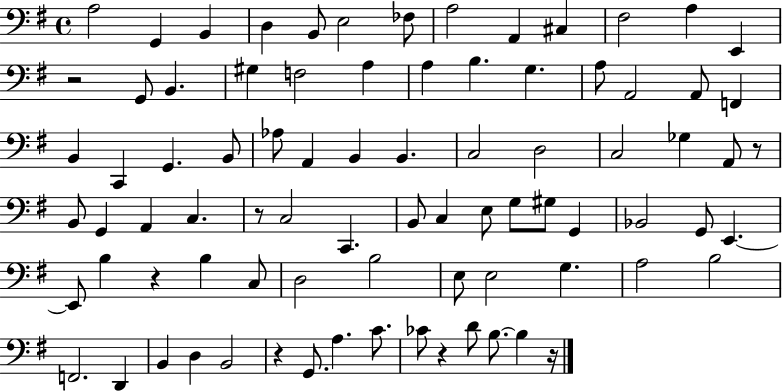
A3/h G2/q B2/q D3/q B2/e E3/h Fb3/e A3/h A2/q C#3/q F#3/h A3/q E2/q R/h G2/e B2/q. G#3/q F3/h A3/q A3/q B3/q. G3/q. A3/e A2/h A2/e F2/q B2/q C2/q G2/q. B2/e Ab3/e A2/q B2/q B2/q. C3/h D3/h C3/h Gb3/q A2/e R/e B2/e G2/q A2/q C3/q. R/e C3/h C2/q. B2/e C3/q E3/e G3/e G#3/e G2/q Bb2/h G2/e E2/q. E2/e B3/q R/q B3/q C3/e D3/h B3/h E3/e E3/h G3/q. A3/h B3/h F2/h. D2/q B2/q D3/q B2/h R/q G2/e. A3/q. C4/e. Cb4/e R/q D4/e B3/e. B3/q R/s